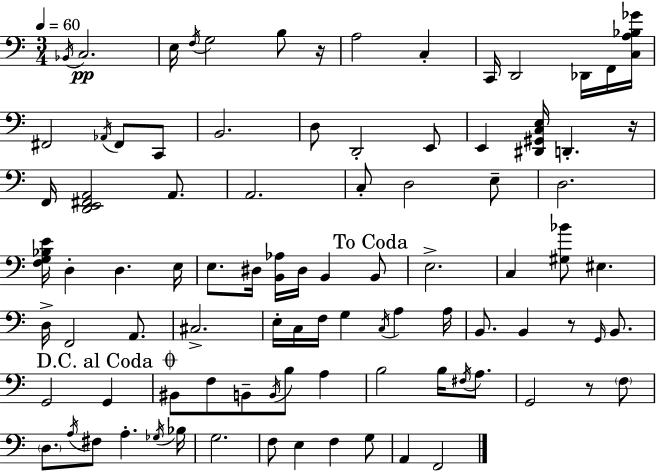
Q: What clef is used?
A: bass